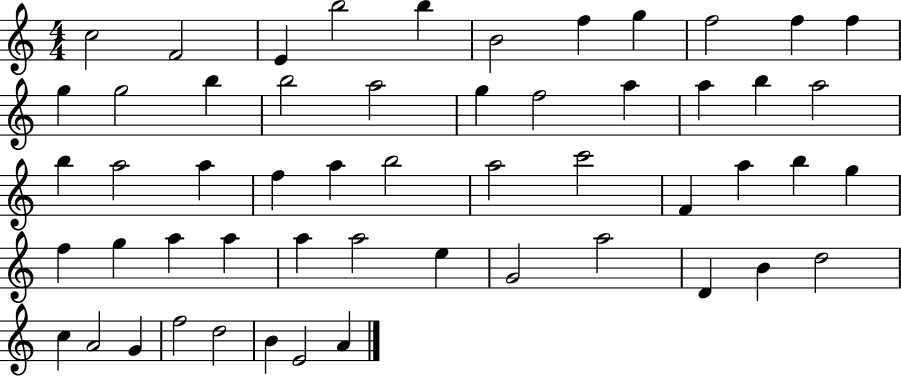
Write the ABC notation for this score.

X:1
T:
M:4/4
L:1/8
K:C
c4 F4 | E2 b4 b2 | B4 f2 g2 | f4 f2 f2 |
g2 g4 b2 | b4 a4 | g2 f4 a2 | a2 b2 a4 |
b2 a4 a2 | f2 a2 b4 | a4 c'4 | F2 a2 b2 g2 |
f2 g2 a2 a2 | a2 a4 e2 | G4 a4 | D2 B2 d4 |
c2 A4 G2 | f4 d4 | B2 E4 A2 |]